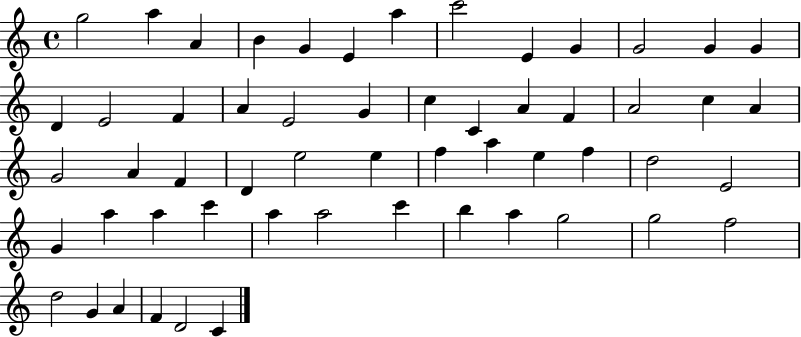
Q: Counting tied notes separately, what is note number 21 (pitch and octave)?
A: C4